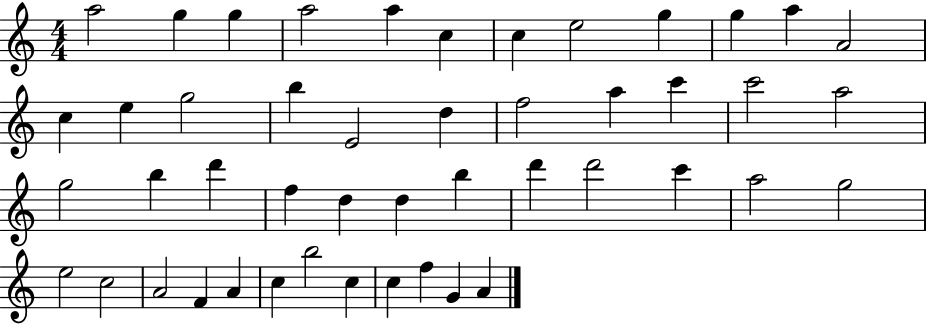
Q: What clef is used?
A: treble